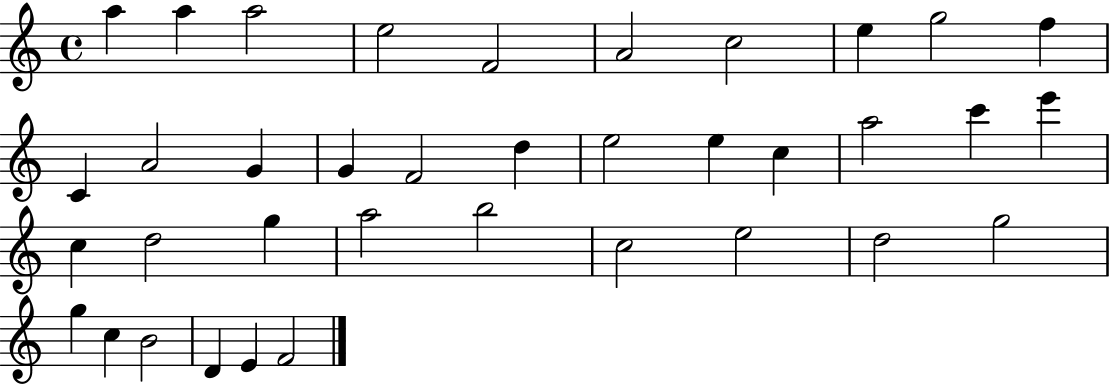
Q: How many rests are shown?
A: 0